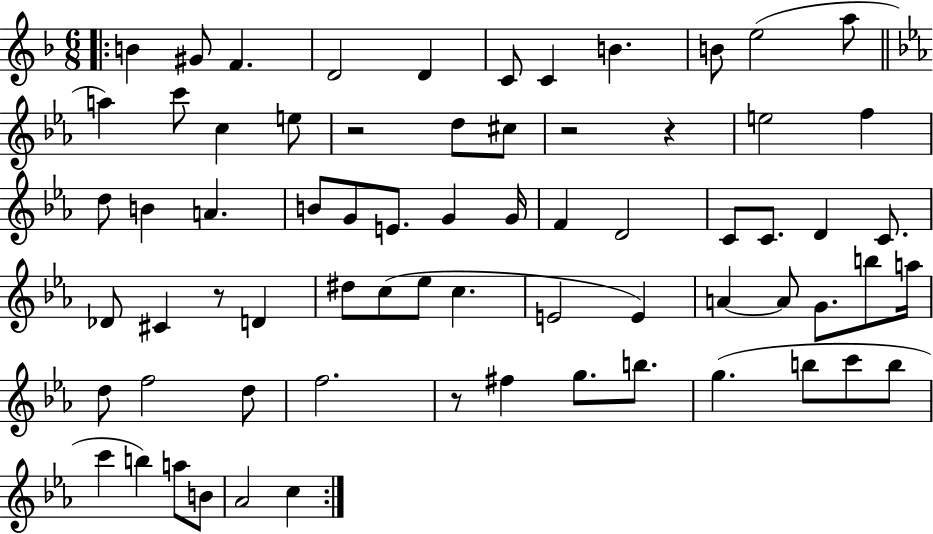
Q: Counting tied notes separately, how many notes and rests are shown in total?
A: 69